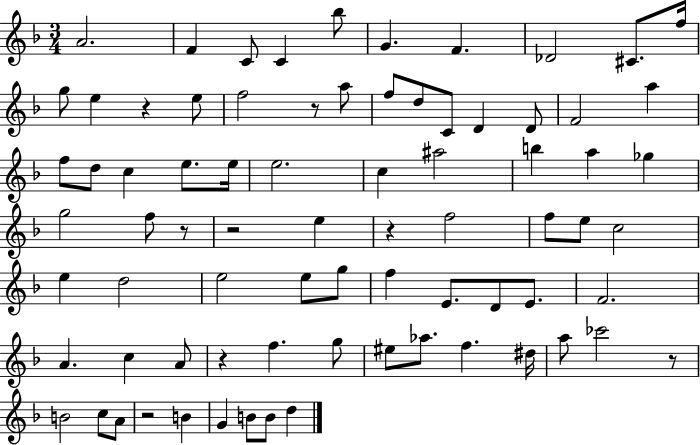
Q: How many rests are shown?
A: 8